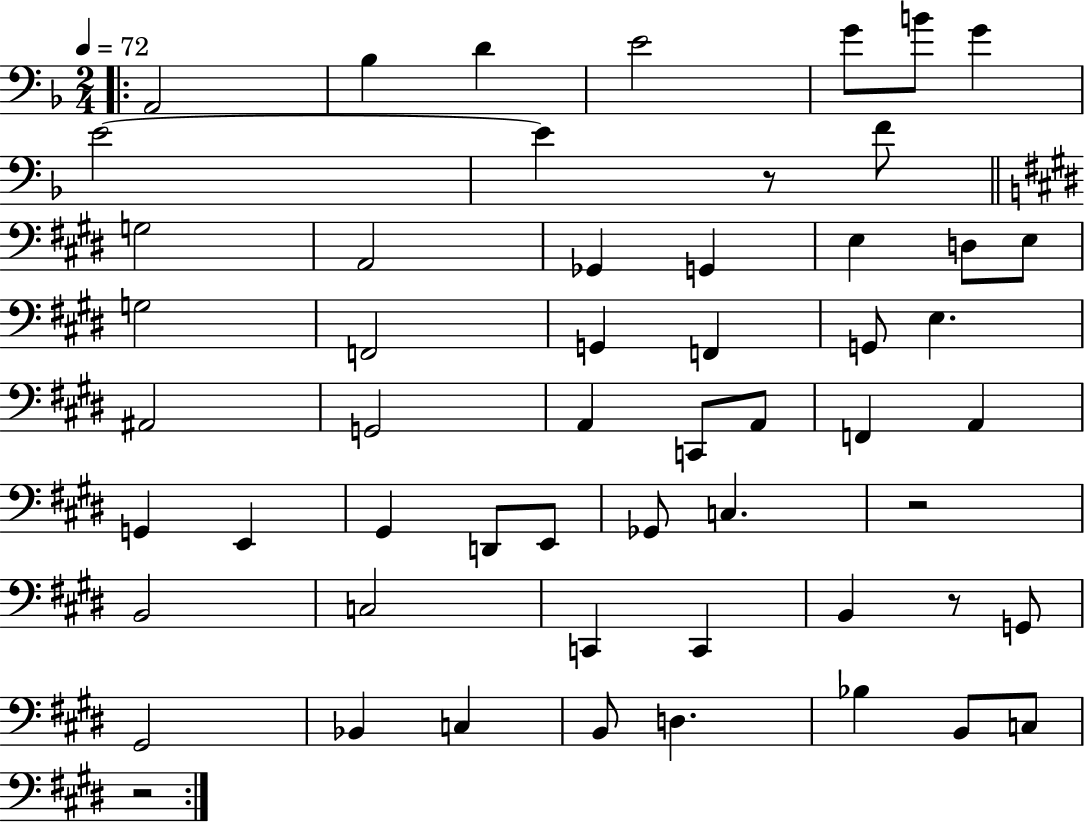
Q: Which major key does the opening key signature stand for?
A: F major